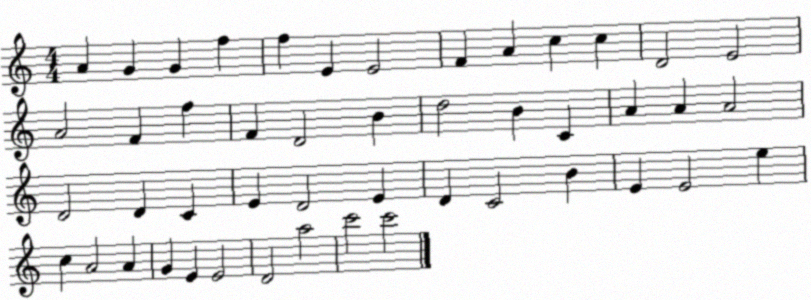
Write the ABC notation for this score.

X:1
T:
M:4/4
L:1/8
K:C
A2 G2 G2 f2 | f2 E2 E4 | F2 A2 c2 c2 | D4 E4 |
A4 F2 f2 | F2 D4 B2 | d4 B2 C2 | A2 A2 A4 |
D4 D2 C2 | E2 D4 E2 | D2 C4 B2 | E2 E4 e2 |
c2 A4 A2 | G2 E2 E4 | D4 a4 | c'4 c'4 |]